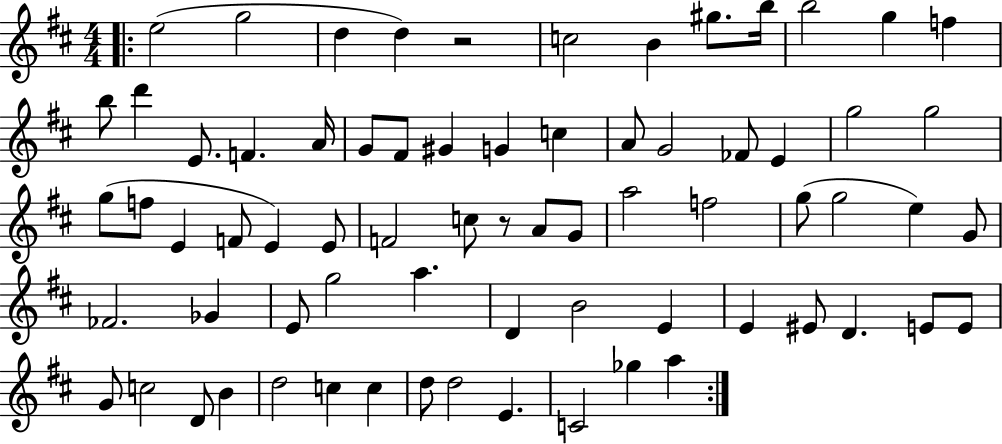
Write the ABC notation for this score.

X:1
T:
M:4/4
L:1/8
K:D
|: (e4 g4 | d2 d2) z4 | =c4 B2 ^g3/2 b/2 | b4 g2 =f2 |
b d'2 E3/2 =F3 A/2 | G F ^G2 =G2 =c2 | A G4 _F E2 | g4 g4 |
(g =f E2 =F E2) E | =F4 =c z A G | a4 =f4 | (g g4 e2) G |
_F6 _G2 | E g4 a3 | D2 B4 E2 | E2 ^E D3 =E =E |
G =c4 D B2 | d4 =c2 =c2 | d d4 E3 | =C4 _g2 a2 :|